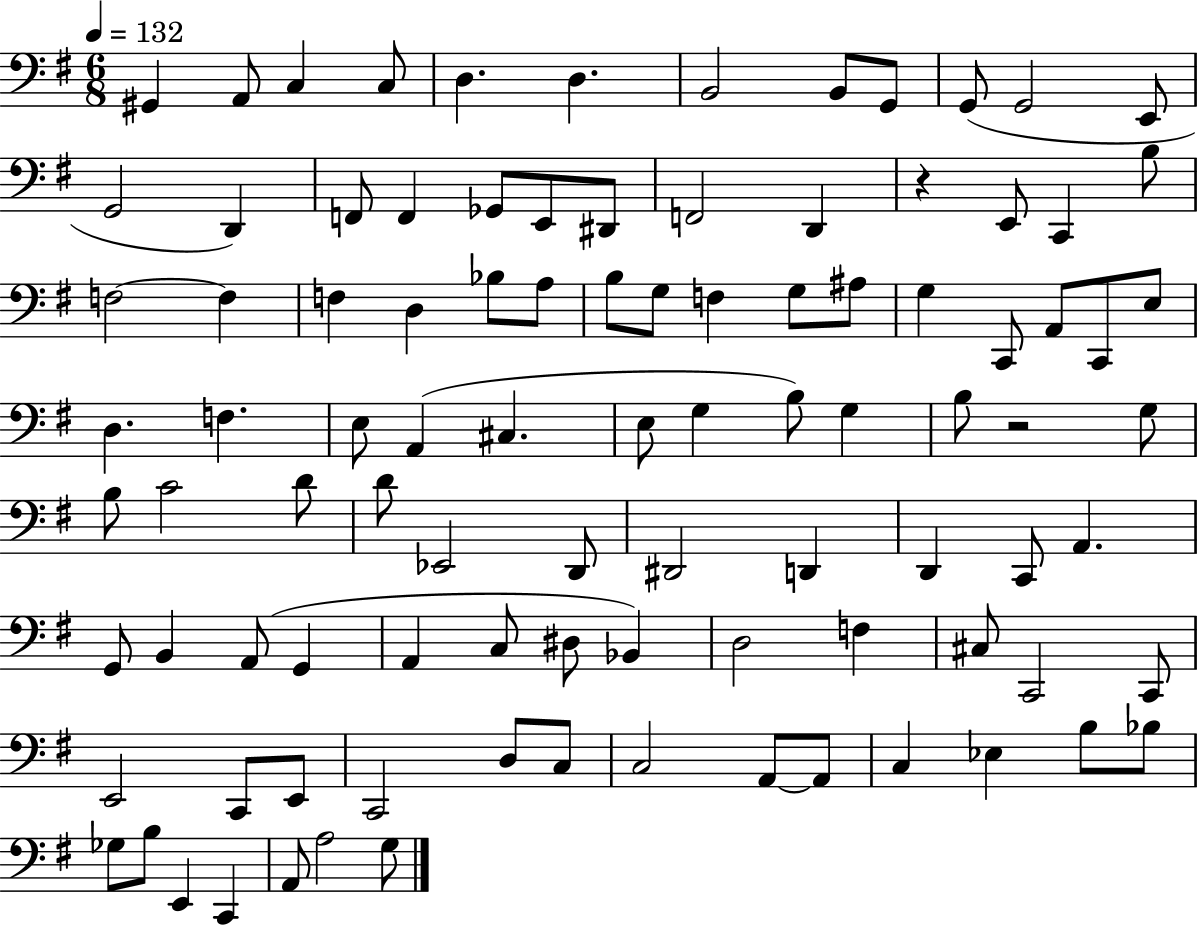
{
  \clef bass
  \numericTimeSignature
  \time 6/8
  \key g \major
  \tempo 4 = 132
  gis,4 a,8 c4 c8 | d4. d4. | b,2 b,8 g,8 | g,8( g,2 e,8 | \break g,2 d,4) | f,8 f,4 ges,8 e,8 dis,8 | f,2 d,4 | r4 e,8 c,4 b8 | \break f2~ f4 | f4 d4 bes8 a8 | b8 g8 f4 g8 ais8 | g4 c,8 a,8 c,8 e8 | \break d4. f4. | e8 a,4( cis4. | e8 g4 b8) g4 | b8 r2 g8 | \break b8 c'2 d'8 | d'8 ees,2 d,8 | dis,2 d,4 | d,4 c,8 a,4. | \break g,8 b,4 a,8( g,4 | a,4 c8 dis8 bes,4) | d2 f4 | cis8 c,2 c,8 | \break e,2 c,8 e,8 | c,2 d8 c8 | c2 a,8~ a,8 | c4 ees4 b8 bes8 | \break ges8 b8 e,4 c,4 | a,8 a2 g8 | \bar "|."
}